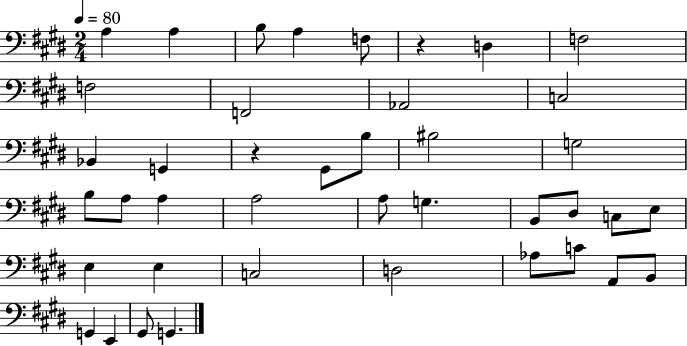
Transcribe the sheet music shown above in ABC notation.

X:1
T:
M:2/4
L:1/8
Q:1/4=80
K:E clef=bass
A,2 A,2 | B, A,2 =F, | z2 =D,2 | =F,4 |
=F,4 | =F,,4 | _A,,4 | =C,4 |
_B,,2 =G,,2 | z2 G,, B, | ^B,4 | =G,4 |
B, A, A,2 | A,4 | A, =G,3 | B,, D, =C, E, |
E,2 E,2 | =C,4 | =D,4 | _A, =C =A,, B,, |
=G,,2 E,,2 | G,, =G,,3 |]